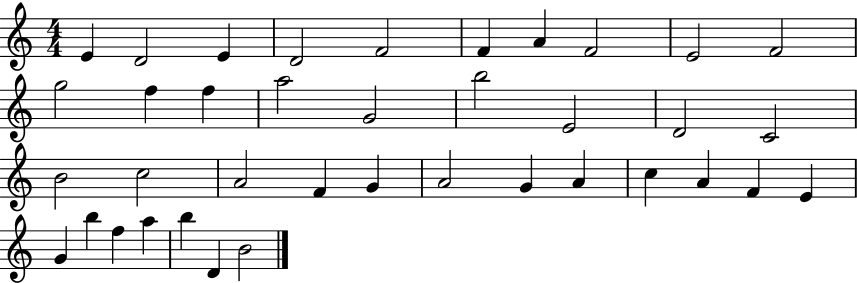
X:1
T:
M:4/4
L:1/8
K:C
E2 D4 E2 | D4 F4 | F2 A2 F4 | E4 F4 |
g4 f2 f2 | a4 G4 | b4 E4 | D4 C4 |
B4 c4 | A4 F2 G2 | A4 G2 A2 | c2 A2 F2 E2 |
G2 b2 f2 a2 | b2 D2 B4 |]